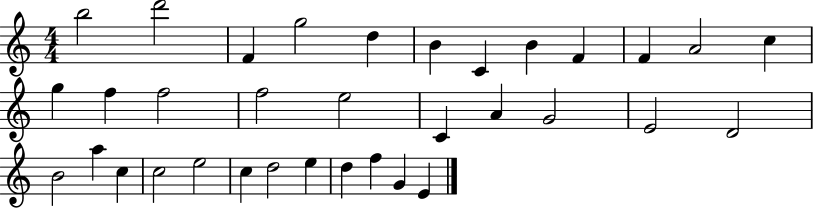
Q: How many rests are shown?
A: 0